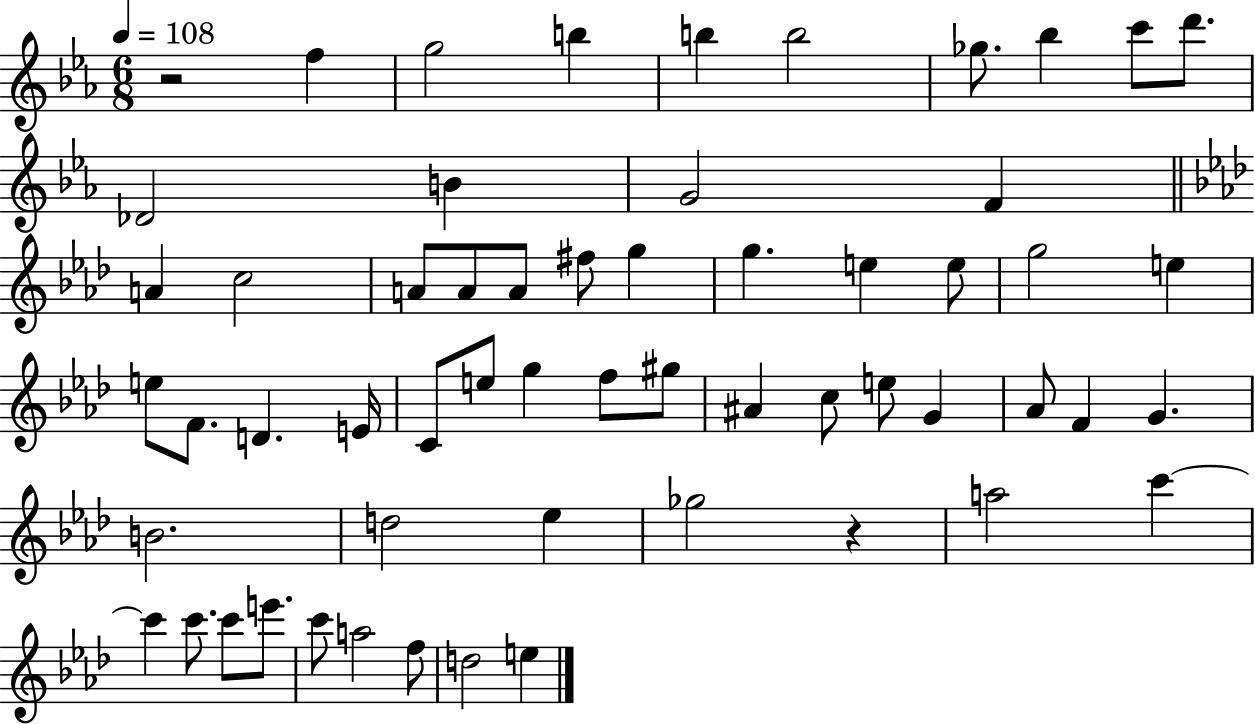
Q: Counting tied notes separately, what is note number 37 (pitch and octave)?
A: E5